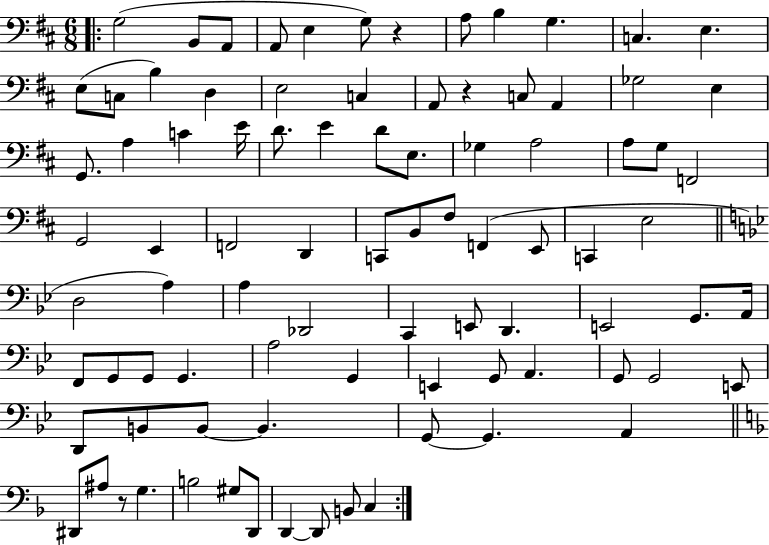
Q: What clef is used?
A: bass